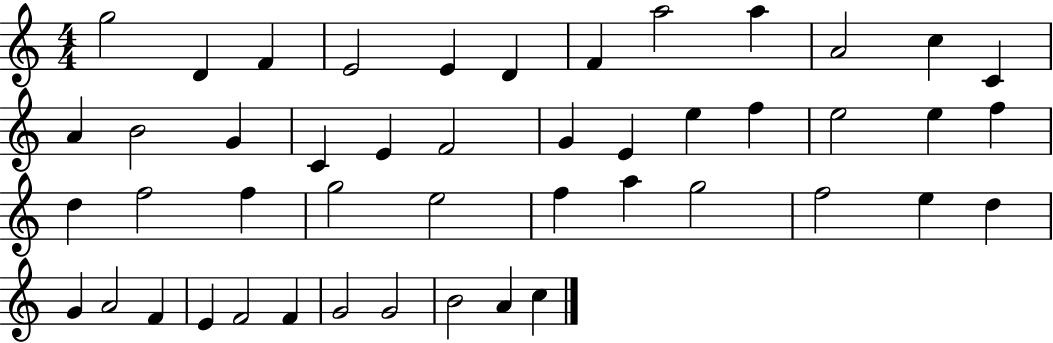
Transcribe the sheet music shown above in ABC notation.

X:1
T:
M:4/4
L:1/8
K:C
g4 D2 F2 | E4 E2 D2 | F2 a4 a2 | A4 c2 C2 |
A2 B4 G2 | C2 E2 F4 | G2 E2 e2 f2 | e4 e2 f2 |
d2 f4 f2 | g4 e4 | f2 a2 g4 | f4 e2 d2 |
G2 A4 F2 | E2 F4 F2 | G4 G4 | B4 A2 c2 |]